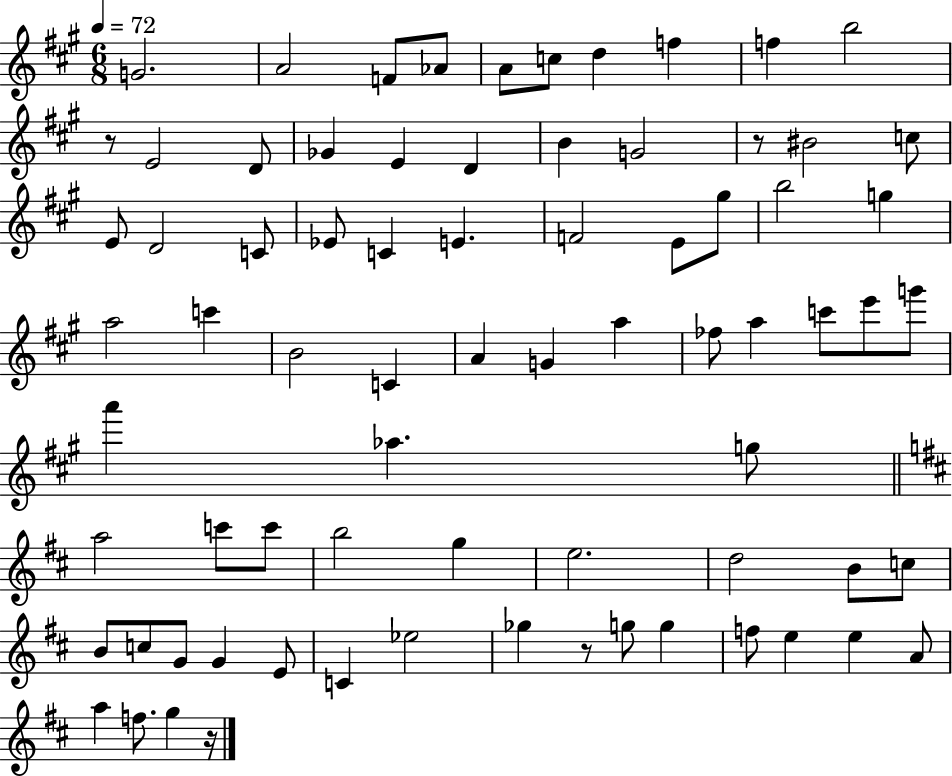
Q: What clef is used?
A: treble